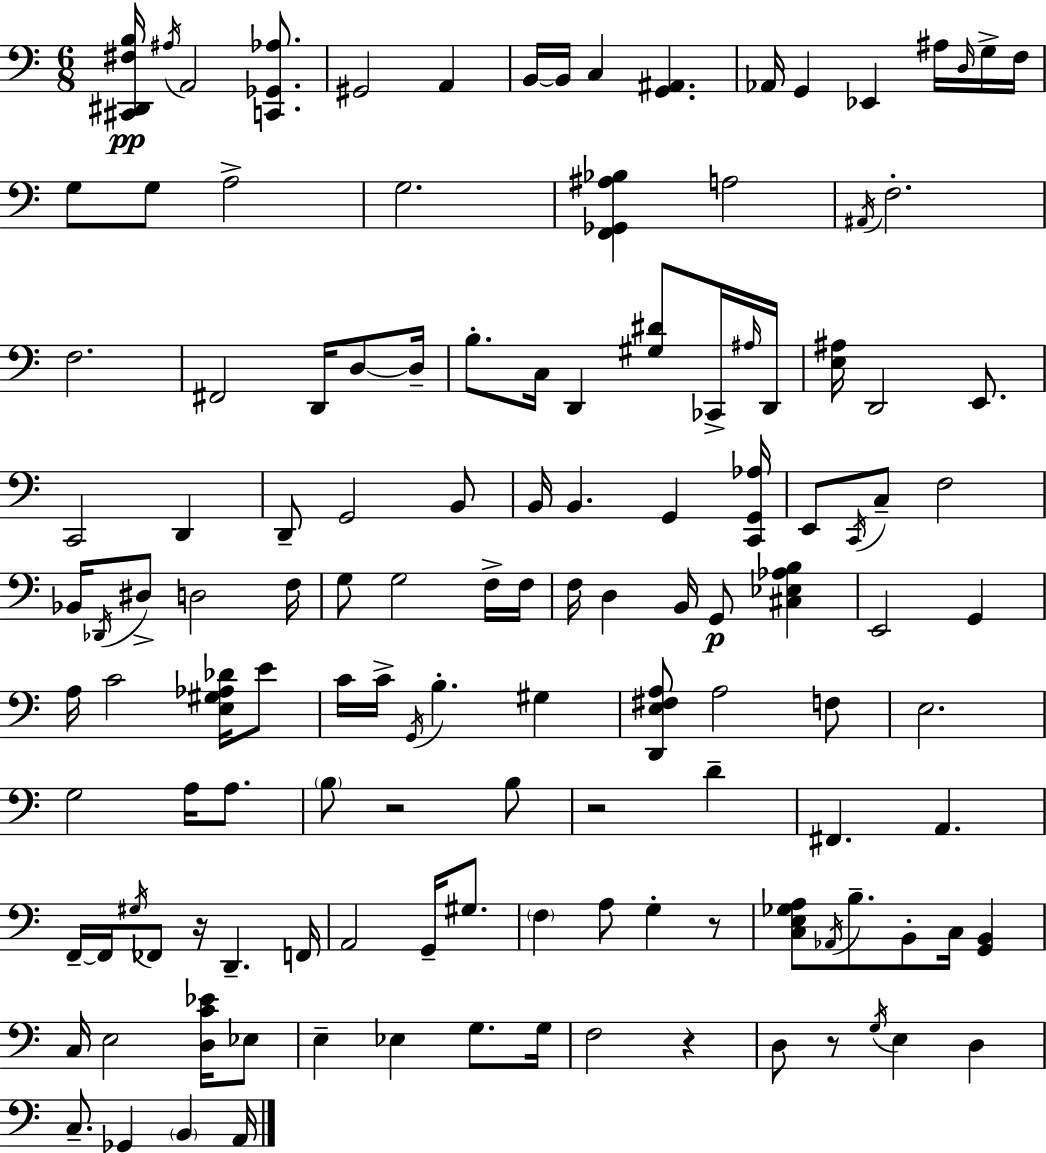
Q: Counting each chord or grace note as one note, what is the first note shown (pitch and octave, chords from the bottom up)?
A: [C#2,D#2,F#3,B3]